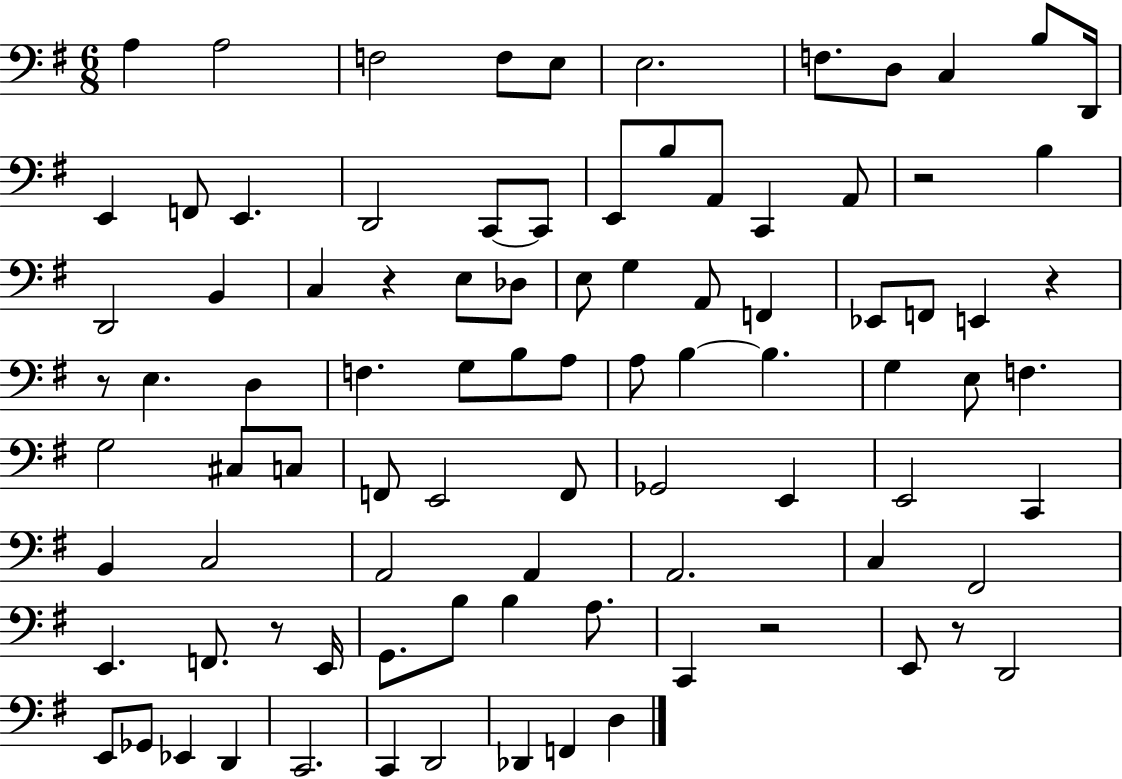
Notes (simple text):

A3/q A3/h F3/h F3/e E3/e E3/h. F3/e. D3/e C3/q B3/e D2/s E2/q F2/e E2/q. D2/h C2/e C2/e E2/e B3/e A2/e C2/q A2/e R/h B3/q D2/h B2/q C3/q R/q E3/e Db3/e E3/e G3/q A2/e F2/q Eb2/e F2/e E2/q R/q R/e E3/q. D3/q F3/q. G3/e B3/e A3/e A3/e B3/q B3/q. G3/q E3/e F3/q. G3/h C#3/e C3/e F2/e E2/h F2/e Gb2/h E2/q E2/h C2/q B2/q C3/h A2/h A2/q A2/h. C3/q F#2/h E2/q. F2/e. R/e E2/s G2/e. B3/e B3/q A3/e. C2/q R/h E2/e R/e D2/h E2/e Gb2/e Eb2/q D2/q C2/h. C2/q D2/h Db2/q F2/q D3/q